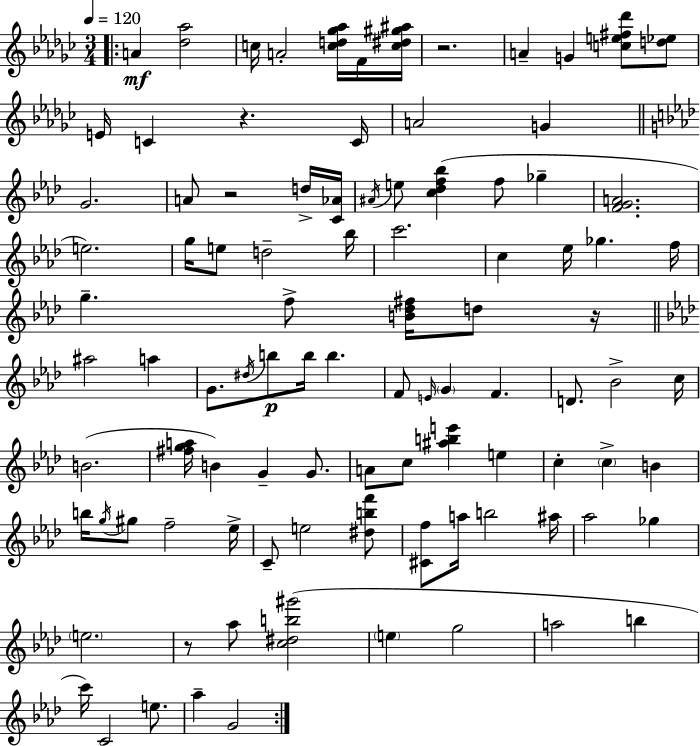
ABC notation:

X:1
T:
M:3/4
L:1/8
Q:1/4=120
K:Ebm
|: !mf!=A2 [d_a]4 | =c/2 .=A4 [=c=dg_a]/2 F/2 [=c^d^g^a]/2 | z6 | !tenuto!=A2 =G2 [=c=e^fd'] [=d_e] |
=E/2 =C2 z3 =C/2 | =A4 =G2 ||
K:Ab
G6 | =A z4 !accent!=d/2 [C_A]/2 | {/^A/2} =e ([cdfb]2 f !tenuto!_g2 | [FG=A]6 |
=e6) | g/2 =e !tenuto!=d4 b/2 | c'6 | c2 e/2 _g3 f/2 |
!tenuto!g3 !accent!f [=Bd^f]/2 =d z/2 ||
K:Fm
^a4 =a2 | G3/2 {/^d/2} !p!=b =b/2 =b3 | F {=E/2} G2 F3 | =D3/2 !accent!B4 c/2 |
(=B6 | [^fg=a]/2 =B2) !tenuto!G2 G3/2 | =A c [^a=b=e']2 =e2 | .c2 !accent!c2 =B2 |
=b/2 {/g/2} ^g !tenuto!f4 !accent!e/2 | !tenuto!C =e4 [^d=bf'] | [^Cf] =a/2 =b4 ^a/2 | a4 _g2 |
=e6 | z a ([c^d=b^g']4 | =e2 g4 | =a4 =b2 |
c'/2) C4 =e3/2 | !tenuto!a2 G4 :|